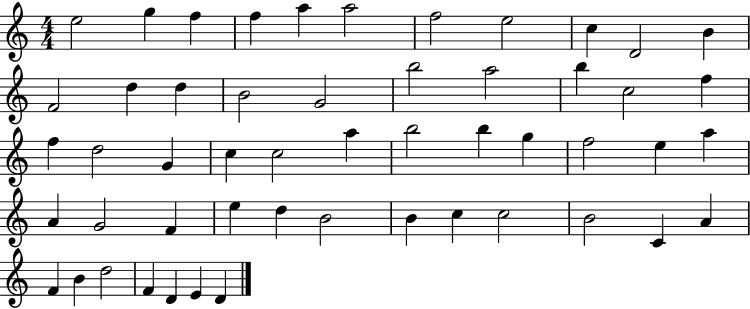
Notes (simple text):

E5/h G5/q F5/q F5/q A5/q A5/h F5/h E5/h C5/q D4/h B4/q F4/h D5/q D5/q B4/h G4/h B5/h A5/h B5/q C5/h F5/q F5/q D5/h G4/q C5/q C5/h A5/q B5/h B5/q G5/q F5/h E5/q A5/q A4/q G4/h F4/q E5/q D5/q B4/h B4/q C5/q C5/h B4/h C4/q A4/q F4/q B4/q D5/h F4/q D4/q E4/q D4/q